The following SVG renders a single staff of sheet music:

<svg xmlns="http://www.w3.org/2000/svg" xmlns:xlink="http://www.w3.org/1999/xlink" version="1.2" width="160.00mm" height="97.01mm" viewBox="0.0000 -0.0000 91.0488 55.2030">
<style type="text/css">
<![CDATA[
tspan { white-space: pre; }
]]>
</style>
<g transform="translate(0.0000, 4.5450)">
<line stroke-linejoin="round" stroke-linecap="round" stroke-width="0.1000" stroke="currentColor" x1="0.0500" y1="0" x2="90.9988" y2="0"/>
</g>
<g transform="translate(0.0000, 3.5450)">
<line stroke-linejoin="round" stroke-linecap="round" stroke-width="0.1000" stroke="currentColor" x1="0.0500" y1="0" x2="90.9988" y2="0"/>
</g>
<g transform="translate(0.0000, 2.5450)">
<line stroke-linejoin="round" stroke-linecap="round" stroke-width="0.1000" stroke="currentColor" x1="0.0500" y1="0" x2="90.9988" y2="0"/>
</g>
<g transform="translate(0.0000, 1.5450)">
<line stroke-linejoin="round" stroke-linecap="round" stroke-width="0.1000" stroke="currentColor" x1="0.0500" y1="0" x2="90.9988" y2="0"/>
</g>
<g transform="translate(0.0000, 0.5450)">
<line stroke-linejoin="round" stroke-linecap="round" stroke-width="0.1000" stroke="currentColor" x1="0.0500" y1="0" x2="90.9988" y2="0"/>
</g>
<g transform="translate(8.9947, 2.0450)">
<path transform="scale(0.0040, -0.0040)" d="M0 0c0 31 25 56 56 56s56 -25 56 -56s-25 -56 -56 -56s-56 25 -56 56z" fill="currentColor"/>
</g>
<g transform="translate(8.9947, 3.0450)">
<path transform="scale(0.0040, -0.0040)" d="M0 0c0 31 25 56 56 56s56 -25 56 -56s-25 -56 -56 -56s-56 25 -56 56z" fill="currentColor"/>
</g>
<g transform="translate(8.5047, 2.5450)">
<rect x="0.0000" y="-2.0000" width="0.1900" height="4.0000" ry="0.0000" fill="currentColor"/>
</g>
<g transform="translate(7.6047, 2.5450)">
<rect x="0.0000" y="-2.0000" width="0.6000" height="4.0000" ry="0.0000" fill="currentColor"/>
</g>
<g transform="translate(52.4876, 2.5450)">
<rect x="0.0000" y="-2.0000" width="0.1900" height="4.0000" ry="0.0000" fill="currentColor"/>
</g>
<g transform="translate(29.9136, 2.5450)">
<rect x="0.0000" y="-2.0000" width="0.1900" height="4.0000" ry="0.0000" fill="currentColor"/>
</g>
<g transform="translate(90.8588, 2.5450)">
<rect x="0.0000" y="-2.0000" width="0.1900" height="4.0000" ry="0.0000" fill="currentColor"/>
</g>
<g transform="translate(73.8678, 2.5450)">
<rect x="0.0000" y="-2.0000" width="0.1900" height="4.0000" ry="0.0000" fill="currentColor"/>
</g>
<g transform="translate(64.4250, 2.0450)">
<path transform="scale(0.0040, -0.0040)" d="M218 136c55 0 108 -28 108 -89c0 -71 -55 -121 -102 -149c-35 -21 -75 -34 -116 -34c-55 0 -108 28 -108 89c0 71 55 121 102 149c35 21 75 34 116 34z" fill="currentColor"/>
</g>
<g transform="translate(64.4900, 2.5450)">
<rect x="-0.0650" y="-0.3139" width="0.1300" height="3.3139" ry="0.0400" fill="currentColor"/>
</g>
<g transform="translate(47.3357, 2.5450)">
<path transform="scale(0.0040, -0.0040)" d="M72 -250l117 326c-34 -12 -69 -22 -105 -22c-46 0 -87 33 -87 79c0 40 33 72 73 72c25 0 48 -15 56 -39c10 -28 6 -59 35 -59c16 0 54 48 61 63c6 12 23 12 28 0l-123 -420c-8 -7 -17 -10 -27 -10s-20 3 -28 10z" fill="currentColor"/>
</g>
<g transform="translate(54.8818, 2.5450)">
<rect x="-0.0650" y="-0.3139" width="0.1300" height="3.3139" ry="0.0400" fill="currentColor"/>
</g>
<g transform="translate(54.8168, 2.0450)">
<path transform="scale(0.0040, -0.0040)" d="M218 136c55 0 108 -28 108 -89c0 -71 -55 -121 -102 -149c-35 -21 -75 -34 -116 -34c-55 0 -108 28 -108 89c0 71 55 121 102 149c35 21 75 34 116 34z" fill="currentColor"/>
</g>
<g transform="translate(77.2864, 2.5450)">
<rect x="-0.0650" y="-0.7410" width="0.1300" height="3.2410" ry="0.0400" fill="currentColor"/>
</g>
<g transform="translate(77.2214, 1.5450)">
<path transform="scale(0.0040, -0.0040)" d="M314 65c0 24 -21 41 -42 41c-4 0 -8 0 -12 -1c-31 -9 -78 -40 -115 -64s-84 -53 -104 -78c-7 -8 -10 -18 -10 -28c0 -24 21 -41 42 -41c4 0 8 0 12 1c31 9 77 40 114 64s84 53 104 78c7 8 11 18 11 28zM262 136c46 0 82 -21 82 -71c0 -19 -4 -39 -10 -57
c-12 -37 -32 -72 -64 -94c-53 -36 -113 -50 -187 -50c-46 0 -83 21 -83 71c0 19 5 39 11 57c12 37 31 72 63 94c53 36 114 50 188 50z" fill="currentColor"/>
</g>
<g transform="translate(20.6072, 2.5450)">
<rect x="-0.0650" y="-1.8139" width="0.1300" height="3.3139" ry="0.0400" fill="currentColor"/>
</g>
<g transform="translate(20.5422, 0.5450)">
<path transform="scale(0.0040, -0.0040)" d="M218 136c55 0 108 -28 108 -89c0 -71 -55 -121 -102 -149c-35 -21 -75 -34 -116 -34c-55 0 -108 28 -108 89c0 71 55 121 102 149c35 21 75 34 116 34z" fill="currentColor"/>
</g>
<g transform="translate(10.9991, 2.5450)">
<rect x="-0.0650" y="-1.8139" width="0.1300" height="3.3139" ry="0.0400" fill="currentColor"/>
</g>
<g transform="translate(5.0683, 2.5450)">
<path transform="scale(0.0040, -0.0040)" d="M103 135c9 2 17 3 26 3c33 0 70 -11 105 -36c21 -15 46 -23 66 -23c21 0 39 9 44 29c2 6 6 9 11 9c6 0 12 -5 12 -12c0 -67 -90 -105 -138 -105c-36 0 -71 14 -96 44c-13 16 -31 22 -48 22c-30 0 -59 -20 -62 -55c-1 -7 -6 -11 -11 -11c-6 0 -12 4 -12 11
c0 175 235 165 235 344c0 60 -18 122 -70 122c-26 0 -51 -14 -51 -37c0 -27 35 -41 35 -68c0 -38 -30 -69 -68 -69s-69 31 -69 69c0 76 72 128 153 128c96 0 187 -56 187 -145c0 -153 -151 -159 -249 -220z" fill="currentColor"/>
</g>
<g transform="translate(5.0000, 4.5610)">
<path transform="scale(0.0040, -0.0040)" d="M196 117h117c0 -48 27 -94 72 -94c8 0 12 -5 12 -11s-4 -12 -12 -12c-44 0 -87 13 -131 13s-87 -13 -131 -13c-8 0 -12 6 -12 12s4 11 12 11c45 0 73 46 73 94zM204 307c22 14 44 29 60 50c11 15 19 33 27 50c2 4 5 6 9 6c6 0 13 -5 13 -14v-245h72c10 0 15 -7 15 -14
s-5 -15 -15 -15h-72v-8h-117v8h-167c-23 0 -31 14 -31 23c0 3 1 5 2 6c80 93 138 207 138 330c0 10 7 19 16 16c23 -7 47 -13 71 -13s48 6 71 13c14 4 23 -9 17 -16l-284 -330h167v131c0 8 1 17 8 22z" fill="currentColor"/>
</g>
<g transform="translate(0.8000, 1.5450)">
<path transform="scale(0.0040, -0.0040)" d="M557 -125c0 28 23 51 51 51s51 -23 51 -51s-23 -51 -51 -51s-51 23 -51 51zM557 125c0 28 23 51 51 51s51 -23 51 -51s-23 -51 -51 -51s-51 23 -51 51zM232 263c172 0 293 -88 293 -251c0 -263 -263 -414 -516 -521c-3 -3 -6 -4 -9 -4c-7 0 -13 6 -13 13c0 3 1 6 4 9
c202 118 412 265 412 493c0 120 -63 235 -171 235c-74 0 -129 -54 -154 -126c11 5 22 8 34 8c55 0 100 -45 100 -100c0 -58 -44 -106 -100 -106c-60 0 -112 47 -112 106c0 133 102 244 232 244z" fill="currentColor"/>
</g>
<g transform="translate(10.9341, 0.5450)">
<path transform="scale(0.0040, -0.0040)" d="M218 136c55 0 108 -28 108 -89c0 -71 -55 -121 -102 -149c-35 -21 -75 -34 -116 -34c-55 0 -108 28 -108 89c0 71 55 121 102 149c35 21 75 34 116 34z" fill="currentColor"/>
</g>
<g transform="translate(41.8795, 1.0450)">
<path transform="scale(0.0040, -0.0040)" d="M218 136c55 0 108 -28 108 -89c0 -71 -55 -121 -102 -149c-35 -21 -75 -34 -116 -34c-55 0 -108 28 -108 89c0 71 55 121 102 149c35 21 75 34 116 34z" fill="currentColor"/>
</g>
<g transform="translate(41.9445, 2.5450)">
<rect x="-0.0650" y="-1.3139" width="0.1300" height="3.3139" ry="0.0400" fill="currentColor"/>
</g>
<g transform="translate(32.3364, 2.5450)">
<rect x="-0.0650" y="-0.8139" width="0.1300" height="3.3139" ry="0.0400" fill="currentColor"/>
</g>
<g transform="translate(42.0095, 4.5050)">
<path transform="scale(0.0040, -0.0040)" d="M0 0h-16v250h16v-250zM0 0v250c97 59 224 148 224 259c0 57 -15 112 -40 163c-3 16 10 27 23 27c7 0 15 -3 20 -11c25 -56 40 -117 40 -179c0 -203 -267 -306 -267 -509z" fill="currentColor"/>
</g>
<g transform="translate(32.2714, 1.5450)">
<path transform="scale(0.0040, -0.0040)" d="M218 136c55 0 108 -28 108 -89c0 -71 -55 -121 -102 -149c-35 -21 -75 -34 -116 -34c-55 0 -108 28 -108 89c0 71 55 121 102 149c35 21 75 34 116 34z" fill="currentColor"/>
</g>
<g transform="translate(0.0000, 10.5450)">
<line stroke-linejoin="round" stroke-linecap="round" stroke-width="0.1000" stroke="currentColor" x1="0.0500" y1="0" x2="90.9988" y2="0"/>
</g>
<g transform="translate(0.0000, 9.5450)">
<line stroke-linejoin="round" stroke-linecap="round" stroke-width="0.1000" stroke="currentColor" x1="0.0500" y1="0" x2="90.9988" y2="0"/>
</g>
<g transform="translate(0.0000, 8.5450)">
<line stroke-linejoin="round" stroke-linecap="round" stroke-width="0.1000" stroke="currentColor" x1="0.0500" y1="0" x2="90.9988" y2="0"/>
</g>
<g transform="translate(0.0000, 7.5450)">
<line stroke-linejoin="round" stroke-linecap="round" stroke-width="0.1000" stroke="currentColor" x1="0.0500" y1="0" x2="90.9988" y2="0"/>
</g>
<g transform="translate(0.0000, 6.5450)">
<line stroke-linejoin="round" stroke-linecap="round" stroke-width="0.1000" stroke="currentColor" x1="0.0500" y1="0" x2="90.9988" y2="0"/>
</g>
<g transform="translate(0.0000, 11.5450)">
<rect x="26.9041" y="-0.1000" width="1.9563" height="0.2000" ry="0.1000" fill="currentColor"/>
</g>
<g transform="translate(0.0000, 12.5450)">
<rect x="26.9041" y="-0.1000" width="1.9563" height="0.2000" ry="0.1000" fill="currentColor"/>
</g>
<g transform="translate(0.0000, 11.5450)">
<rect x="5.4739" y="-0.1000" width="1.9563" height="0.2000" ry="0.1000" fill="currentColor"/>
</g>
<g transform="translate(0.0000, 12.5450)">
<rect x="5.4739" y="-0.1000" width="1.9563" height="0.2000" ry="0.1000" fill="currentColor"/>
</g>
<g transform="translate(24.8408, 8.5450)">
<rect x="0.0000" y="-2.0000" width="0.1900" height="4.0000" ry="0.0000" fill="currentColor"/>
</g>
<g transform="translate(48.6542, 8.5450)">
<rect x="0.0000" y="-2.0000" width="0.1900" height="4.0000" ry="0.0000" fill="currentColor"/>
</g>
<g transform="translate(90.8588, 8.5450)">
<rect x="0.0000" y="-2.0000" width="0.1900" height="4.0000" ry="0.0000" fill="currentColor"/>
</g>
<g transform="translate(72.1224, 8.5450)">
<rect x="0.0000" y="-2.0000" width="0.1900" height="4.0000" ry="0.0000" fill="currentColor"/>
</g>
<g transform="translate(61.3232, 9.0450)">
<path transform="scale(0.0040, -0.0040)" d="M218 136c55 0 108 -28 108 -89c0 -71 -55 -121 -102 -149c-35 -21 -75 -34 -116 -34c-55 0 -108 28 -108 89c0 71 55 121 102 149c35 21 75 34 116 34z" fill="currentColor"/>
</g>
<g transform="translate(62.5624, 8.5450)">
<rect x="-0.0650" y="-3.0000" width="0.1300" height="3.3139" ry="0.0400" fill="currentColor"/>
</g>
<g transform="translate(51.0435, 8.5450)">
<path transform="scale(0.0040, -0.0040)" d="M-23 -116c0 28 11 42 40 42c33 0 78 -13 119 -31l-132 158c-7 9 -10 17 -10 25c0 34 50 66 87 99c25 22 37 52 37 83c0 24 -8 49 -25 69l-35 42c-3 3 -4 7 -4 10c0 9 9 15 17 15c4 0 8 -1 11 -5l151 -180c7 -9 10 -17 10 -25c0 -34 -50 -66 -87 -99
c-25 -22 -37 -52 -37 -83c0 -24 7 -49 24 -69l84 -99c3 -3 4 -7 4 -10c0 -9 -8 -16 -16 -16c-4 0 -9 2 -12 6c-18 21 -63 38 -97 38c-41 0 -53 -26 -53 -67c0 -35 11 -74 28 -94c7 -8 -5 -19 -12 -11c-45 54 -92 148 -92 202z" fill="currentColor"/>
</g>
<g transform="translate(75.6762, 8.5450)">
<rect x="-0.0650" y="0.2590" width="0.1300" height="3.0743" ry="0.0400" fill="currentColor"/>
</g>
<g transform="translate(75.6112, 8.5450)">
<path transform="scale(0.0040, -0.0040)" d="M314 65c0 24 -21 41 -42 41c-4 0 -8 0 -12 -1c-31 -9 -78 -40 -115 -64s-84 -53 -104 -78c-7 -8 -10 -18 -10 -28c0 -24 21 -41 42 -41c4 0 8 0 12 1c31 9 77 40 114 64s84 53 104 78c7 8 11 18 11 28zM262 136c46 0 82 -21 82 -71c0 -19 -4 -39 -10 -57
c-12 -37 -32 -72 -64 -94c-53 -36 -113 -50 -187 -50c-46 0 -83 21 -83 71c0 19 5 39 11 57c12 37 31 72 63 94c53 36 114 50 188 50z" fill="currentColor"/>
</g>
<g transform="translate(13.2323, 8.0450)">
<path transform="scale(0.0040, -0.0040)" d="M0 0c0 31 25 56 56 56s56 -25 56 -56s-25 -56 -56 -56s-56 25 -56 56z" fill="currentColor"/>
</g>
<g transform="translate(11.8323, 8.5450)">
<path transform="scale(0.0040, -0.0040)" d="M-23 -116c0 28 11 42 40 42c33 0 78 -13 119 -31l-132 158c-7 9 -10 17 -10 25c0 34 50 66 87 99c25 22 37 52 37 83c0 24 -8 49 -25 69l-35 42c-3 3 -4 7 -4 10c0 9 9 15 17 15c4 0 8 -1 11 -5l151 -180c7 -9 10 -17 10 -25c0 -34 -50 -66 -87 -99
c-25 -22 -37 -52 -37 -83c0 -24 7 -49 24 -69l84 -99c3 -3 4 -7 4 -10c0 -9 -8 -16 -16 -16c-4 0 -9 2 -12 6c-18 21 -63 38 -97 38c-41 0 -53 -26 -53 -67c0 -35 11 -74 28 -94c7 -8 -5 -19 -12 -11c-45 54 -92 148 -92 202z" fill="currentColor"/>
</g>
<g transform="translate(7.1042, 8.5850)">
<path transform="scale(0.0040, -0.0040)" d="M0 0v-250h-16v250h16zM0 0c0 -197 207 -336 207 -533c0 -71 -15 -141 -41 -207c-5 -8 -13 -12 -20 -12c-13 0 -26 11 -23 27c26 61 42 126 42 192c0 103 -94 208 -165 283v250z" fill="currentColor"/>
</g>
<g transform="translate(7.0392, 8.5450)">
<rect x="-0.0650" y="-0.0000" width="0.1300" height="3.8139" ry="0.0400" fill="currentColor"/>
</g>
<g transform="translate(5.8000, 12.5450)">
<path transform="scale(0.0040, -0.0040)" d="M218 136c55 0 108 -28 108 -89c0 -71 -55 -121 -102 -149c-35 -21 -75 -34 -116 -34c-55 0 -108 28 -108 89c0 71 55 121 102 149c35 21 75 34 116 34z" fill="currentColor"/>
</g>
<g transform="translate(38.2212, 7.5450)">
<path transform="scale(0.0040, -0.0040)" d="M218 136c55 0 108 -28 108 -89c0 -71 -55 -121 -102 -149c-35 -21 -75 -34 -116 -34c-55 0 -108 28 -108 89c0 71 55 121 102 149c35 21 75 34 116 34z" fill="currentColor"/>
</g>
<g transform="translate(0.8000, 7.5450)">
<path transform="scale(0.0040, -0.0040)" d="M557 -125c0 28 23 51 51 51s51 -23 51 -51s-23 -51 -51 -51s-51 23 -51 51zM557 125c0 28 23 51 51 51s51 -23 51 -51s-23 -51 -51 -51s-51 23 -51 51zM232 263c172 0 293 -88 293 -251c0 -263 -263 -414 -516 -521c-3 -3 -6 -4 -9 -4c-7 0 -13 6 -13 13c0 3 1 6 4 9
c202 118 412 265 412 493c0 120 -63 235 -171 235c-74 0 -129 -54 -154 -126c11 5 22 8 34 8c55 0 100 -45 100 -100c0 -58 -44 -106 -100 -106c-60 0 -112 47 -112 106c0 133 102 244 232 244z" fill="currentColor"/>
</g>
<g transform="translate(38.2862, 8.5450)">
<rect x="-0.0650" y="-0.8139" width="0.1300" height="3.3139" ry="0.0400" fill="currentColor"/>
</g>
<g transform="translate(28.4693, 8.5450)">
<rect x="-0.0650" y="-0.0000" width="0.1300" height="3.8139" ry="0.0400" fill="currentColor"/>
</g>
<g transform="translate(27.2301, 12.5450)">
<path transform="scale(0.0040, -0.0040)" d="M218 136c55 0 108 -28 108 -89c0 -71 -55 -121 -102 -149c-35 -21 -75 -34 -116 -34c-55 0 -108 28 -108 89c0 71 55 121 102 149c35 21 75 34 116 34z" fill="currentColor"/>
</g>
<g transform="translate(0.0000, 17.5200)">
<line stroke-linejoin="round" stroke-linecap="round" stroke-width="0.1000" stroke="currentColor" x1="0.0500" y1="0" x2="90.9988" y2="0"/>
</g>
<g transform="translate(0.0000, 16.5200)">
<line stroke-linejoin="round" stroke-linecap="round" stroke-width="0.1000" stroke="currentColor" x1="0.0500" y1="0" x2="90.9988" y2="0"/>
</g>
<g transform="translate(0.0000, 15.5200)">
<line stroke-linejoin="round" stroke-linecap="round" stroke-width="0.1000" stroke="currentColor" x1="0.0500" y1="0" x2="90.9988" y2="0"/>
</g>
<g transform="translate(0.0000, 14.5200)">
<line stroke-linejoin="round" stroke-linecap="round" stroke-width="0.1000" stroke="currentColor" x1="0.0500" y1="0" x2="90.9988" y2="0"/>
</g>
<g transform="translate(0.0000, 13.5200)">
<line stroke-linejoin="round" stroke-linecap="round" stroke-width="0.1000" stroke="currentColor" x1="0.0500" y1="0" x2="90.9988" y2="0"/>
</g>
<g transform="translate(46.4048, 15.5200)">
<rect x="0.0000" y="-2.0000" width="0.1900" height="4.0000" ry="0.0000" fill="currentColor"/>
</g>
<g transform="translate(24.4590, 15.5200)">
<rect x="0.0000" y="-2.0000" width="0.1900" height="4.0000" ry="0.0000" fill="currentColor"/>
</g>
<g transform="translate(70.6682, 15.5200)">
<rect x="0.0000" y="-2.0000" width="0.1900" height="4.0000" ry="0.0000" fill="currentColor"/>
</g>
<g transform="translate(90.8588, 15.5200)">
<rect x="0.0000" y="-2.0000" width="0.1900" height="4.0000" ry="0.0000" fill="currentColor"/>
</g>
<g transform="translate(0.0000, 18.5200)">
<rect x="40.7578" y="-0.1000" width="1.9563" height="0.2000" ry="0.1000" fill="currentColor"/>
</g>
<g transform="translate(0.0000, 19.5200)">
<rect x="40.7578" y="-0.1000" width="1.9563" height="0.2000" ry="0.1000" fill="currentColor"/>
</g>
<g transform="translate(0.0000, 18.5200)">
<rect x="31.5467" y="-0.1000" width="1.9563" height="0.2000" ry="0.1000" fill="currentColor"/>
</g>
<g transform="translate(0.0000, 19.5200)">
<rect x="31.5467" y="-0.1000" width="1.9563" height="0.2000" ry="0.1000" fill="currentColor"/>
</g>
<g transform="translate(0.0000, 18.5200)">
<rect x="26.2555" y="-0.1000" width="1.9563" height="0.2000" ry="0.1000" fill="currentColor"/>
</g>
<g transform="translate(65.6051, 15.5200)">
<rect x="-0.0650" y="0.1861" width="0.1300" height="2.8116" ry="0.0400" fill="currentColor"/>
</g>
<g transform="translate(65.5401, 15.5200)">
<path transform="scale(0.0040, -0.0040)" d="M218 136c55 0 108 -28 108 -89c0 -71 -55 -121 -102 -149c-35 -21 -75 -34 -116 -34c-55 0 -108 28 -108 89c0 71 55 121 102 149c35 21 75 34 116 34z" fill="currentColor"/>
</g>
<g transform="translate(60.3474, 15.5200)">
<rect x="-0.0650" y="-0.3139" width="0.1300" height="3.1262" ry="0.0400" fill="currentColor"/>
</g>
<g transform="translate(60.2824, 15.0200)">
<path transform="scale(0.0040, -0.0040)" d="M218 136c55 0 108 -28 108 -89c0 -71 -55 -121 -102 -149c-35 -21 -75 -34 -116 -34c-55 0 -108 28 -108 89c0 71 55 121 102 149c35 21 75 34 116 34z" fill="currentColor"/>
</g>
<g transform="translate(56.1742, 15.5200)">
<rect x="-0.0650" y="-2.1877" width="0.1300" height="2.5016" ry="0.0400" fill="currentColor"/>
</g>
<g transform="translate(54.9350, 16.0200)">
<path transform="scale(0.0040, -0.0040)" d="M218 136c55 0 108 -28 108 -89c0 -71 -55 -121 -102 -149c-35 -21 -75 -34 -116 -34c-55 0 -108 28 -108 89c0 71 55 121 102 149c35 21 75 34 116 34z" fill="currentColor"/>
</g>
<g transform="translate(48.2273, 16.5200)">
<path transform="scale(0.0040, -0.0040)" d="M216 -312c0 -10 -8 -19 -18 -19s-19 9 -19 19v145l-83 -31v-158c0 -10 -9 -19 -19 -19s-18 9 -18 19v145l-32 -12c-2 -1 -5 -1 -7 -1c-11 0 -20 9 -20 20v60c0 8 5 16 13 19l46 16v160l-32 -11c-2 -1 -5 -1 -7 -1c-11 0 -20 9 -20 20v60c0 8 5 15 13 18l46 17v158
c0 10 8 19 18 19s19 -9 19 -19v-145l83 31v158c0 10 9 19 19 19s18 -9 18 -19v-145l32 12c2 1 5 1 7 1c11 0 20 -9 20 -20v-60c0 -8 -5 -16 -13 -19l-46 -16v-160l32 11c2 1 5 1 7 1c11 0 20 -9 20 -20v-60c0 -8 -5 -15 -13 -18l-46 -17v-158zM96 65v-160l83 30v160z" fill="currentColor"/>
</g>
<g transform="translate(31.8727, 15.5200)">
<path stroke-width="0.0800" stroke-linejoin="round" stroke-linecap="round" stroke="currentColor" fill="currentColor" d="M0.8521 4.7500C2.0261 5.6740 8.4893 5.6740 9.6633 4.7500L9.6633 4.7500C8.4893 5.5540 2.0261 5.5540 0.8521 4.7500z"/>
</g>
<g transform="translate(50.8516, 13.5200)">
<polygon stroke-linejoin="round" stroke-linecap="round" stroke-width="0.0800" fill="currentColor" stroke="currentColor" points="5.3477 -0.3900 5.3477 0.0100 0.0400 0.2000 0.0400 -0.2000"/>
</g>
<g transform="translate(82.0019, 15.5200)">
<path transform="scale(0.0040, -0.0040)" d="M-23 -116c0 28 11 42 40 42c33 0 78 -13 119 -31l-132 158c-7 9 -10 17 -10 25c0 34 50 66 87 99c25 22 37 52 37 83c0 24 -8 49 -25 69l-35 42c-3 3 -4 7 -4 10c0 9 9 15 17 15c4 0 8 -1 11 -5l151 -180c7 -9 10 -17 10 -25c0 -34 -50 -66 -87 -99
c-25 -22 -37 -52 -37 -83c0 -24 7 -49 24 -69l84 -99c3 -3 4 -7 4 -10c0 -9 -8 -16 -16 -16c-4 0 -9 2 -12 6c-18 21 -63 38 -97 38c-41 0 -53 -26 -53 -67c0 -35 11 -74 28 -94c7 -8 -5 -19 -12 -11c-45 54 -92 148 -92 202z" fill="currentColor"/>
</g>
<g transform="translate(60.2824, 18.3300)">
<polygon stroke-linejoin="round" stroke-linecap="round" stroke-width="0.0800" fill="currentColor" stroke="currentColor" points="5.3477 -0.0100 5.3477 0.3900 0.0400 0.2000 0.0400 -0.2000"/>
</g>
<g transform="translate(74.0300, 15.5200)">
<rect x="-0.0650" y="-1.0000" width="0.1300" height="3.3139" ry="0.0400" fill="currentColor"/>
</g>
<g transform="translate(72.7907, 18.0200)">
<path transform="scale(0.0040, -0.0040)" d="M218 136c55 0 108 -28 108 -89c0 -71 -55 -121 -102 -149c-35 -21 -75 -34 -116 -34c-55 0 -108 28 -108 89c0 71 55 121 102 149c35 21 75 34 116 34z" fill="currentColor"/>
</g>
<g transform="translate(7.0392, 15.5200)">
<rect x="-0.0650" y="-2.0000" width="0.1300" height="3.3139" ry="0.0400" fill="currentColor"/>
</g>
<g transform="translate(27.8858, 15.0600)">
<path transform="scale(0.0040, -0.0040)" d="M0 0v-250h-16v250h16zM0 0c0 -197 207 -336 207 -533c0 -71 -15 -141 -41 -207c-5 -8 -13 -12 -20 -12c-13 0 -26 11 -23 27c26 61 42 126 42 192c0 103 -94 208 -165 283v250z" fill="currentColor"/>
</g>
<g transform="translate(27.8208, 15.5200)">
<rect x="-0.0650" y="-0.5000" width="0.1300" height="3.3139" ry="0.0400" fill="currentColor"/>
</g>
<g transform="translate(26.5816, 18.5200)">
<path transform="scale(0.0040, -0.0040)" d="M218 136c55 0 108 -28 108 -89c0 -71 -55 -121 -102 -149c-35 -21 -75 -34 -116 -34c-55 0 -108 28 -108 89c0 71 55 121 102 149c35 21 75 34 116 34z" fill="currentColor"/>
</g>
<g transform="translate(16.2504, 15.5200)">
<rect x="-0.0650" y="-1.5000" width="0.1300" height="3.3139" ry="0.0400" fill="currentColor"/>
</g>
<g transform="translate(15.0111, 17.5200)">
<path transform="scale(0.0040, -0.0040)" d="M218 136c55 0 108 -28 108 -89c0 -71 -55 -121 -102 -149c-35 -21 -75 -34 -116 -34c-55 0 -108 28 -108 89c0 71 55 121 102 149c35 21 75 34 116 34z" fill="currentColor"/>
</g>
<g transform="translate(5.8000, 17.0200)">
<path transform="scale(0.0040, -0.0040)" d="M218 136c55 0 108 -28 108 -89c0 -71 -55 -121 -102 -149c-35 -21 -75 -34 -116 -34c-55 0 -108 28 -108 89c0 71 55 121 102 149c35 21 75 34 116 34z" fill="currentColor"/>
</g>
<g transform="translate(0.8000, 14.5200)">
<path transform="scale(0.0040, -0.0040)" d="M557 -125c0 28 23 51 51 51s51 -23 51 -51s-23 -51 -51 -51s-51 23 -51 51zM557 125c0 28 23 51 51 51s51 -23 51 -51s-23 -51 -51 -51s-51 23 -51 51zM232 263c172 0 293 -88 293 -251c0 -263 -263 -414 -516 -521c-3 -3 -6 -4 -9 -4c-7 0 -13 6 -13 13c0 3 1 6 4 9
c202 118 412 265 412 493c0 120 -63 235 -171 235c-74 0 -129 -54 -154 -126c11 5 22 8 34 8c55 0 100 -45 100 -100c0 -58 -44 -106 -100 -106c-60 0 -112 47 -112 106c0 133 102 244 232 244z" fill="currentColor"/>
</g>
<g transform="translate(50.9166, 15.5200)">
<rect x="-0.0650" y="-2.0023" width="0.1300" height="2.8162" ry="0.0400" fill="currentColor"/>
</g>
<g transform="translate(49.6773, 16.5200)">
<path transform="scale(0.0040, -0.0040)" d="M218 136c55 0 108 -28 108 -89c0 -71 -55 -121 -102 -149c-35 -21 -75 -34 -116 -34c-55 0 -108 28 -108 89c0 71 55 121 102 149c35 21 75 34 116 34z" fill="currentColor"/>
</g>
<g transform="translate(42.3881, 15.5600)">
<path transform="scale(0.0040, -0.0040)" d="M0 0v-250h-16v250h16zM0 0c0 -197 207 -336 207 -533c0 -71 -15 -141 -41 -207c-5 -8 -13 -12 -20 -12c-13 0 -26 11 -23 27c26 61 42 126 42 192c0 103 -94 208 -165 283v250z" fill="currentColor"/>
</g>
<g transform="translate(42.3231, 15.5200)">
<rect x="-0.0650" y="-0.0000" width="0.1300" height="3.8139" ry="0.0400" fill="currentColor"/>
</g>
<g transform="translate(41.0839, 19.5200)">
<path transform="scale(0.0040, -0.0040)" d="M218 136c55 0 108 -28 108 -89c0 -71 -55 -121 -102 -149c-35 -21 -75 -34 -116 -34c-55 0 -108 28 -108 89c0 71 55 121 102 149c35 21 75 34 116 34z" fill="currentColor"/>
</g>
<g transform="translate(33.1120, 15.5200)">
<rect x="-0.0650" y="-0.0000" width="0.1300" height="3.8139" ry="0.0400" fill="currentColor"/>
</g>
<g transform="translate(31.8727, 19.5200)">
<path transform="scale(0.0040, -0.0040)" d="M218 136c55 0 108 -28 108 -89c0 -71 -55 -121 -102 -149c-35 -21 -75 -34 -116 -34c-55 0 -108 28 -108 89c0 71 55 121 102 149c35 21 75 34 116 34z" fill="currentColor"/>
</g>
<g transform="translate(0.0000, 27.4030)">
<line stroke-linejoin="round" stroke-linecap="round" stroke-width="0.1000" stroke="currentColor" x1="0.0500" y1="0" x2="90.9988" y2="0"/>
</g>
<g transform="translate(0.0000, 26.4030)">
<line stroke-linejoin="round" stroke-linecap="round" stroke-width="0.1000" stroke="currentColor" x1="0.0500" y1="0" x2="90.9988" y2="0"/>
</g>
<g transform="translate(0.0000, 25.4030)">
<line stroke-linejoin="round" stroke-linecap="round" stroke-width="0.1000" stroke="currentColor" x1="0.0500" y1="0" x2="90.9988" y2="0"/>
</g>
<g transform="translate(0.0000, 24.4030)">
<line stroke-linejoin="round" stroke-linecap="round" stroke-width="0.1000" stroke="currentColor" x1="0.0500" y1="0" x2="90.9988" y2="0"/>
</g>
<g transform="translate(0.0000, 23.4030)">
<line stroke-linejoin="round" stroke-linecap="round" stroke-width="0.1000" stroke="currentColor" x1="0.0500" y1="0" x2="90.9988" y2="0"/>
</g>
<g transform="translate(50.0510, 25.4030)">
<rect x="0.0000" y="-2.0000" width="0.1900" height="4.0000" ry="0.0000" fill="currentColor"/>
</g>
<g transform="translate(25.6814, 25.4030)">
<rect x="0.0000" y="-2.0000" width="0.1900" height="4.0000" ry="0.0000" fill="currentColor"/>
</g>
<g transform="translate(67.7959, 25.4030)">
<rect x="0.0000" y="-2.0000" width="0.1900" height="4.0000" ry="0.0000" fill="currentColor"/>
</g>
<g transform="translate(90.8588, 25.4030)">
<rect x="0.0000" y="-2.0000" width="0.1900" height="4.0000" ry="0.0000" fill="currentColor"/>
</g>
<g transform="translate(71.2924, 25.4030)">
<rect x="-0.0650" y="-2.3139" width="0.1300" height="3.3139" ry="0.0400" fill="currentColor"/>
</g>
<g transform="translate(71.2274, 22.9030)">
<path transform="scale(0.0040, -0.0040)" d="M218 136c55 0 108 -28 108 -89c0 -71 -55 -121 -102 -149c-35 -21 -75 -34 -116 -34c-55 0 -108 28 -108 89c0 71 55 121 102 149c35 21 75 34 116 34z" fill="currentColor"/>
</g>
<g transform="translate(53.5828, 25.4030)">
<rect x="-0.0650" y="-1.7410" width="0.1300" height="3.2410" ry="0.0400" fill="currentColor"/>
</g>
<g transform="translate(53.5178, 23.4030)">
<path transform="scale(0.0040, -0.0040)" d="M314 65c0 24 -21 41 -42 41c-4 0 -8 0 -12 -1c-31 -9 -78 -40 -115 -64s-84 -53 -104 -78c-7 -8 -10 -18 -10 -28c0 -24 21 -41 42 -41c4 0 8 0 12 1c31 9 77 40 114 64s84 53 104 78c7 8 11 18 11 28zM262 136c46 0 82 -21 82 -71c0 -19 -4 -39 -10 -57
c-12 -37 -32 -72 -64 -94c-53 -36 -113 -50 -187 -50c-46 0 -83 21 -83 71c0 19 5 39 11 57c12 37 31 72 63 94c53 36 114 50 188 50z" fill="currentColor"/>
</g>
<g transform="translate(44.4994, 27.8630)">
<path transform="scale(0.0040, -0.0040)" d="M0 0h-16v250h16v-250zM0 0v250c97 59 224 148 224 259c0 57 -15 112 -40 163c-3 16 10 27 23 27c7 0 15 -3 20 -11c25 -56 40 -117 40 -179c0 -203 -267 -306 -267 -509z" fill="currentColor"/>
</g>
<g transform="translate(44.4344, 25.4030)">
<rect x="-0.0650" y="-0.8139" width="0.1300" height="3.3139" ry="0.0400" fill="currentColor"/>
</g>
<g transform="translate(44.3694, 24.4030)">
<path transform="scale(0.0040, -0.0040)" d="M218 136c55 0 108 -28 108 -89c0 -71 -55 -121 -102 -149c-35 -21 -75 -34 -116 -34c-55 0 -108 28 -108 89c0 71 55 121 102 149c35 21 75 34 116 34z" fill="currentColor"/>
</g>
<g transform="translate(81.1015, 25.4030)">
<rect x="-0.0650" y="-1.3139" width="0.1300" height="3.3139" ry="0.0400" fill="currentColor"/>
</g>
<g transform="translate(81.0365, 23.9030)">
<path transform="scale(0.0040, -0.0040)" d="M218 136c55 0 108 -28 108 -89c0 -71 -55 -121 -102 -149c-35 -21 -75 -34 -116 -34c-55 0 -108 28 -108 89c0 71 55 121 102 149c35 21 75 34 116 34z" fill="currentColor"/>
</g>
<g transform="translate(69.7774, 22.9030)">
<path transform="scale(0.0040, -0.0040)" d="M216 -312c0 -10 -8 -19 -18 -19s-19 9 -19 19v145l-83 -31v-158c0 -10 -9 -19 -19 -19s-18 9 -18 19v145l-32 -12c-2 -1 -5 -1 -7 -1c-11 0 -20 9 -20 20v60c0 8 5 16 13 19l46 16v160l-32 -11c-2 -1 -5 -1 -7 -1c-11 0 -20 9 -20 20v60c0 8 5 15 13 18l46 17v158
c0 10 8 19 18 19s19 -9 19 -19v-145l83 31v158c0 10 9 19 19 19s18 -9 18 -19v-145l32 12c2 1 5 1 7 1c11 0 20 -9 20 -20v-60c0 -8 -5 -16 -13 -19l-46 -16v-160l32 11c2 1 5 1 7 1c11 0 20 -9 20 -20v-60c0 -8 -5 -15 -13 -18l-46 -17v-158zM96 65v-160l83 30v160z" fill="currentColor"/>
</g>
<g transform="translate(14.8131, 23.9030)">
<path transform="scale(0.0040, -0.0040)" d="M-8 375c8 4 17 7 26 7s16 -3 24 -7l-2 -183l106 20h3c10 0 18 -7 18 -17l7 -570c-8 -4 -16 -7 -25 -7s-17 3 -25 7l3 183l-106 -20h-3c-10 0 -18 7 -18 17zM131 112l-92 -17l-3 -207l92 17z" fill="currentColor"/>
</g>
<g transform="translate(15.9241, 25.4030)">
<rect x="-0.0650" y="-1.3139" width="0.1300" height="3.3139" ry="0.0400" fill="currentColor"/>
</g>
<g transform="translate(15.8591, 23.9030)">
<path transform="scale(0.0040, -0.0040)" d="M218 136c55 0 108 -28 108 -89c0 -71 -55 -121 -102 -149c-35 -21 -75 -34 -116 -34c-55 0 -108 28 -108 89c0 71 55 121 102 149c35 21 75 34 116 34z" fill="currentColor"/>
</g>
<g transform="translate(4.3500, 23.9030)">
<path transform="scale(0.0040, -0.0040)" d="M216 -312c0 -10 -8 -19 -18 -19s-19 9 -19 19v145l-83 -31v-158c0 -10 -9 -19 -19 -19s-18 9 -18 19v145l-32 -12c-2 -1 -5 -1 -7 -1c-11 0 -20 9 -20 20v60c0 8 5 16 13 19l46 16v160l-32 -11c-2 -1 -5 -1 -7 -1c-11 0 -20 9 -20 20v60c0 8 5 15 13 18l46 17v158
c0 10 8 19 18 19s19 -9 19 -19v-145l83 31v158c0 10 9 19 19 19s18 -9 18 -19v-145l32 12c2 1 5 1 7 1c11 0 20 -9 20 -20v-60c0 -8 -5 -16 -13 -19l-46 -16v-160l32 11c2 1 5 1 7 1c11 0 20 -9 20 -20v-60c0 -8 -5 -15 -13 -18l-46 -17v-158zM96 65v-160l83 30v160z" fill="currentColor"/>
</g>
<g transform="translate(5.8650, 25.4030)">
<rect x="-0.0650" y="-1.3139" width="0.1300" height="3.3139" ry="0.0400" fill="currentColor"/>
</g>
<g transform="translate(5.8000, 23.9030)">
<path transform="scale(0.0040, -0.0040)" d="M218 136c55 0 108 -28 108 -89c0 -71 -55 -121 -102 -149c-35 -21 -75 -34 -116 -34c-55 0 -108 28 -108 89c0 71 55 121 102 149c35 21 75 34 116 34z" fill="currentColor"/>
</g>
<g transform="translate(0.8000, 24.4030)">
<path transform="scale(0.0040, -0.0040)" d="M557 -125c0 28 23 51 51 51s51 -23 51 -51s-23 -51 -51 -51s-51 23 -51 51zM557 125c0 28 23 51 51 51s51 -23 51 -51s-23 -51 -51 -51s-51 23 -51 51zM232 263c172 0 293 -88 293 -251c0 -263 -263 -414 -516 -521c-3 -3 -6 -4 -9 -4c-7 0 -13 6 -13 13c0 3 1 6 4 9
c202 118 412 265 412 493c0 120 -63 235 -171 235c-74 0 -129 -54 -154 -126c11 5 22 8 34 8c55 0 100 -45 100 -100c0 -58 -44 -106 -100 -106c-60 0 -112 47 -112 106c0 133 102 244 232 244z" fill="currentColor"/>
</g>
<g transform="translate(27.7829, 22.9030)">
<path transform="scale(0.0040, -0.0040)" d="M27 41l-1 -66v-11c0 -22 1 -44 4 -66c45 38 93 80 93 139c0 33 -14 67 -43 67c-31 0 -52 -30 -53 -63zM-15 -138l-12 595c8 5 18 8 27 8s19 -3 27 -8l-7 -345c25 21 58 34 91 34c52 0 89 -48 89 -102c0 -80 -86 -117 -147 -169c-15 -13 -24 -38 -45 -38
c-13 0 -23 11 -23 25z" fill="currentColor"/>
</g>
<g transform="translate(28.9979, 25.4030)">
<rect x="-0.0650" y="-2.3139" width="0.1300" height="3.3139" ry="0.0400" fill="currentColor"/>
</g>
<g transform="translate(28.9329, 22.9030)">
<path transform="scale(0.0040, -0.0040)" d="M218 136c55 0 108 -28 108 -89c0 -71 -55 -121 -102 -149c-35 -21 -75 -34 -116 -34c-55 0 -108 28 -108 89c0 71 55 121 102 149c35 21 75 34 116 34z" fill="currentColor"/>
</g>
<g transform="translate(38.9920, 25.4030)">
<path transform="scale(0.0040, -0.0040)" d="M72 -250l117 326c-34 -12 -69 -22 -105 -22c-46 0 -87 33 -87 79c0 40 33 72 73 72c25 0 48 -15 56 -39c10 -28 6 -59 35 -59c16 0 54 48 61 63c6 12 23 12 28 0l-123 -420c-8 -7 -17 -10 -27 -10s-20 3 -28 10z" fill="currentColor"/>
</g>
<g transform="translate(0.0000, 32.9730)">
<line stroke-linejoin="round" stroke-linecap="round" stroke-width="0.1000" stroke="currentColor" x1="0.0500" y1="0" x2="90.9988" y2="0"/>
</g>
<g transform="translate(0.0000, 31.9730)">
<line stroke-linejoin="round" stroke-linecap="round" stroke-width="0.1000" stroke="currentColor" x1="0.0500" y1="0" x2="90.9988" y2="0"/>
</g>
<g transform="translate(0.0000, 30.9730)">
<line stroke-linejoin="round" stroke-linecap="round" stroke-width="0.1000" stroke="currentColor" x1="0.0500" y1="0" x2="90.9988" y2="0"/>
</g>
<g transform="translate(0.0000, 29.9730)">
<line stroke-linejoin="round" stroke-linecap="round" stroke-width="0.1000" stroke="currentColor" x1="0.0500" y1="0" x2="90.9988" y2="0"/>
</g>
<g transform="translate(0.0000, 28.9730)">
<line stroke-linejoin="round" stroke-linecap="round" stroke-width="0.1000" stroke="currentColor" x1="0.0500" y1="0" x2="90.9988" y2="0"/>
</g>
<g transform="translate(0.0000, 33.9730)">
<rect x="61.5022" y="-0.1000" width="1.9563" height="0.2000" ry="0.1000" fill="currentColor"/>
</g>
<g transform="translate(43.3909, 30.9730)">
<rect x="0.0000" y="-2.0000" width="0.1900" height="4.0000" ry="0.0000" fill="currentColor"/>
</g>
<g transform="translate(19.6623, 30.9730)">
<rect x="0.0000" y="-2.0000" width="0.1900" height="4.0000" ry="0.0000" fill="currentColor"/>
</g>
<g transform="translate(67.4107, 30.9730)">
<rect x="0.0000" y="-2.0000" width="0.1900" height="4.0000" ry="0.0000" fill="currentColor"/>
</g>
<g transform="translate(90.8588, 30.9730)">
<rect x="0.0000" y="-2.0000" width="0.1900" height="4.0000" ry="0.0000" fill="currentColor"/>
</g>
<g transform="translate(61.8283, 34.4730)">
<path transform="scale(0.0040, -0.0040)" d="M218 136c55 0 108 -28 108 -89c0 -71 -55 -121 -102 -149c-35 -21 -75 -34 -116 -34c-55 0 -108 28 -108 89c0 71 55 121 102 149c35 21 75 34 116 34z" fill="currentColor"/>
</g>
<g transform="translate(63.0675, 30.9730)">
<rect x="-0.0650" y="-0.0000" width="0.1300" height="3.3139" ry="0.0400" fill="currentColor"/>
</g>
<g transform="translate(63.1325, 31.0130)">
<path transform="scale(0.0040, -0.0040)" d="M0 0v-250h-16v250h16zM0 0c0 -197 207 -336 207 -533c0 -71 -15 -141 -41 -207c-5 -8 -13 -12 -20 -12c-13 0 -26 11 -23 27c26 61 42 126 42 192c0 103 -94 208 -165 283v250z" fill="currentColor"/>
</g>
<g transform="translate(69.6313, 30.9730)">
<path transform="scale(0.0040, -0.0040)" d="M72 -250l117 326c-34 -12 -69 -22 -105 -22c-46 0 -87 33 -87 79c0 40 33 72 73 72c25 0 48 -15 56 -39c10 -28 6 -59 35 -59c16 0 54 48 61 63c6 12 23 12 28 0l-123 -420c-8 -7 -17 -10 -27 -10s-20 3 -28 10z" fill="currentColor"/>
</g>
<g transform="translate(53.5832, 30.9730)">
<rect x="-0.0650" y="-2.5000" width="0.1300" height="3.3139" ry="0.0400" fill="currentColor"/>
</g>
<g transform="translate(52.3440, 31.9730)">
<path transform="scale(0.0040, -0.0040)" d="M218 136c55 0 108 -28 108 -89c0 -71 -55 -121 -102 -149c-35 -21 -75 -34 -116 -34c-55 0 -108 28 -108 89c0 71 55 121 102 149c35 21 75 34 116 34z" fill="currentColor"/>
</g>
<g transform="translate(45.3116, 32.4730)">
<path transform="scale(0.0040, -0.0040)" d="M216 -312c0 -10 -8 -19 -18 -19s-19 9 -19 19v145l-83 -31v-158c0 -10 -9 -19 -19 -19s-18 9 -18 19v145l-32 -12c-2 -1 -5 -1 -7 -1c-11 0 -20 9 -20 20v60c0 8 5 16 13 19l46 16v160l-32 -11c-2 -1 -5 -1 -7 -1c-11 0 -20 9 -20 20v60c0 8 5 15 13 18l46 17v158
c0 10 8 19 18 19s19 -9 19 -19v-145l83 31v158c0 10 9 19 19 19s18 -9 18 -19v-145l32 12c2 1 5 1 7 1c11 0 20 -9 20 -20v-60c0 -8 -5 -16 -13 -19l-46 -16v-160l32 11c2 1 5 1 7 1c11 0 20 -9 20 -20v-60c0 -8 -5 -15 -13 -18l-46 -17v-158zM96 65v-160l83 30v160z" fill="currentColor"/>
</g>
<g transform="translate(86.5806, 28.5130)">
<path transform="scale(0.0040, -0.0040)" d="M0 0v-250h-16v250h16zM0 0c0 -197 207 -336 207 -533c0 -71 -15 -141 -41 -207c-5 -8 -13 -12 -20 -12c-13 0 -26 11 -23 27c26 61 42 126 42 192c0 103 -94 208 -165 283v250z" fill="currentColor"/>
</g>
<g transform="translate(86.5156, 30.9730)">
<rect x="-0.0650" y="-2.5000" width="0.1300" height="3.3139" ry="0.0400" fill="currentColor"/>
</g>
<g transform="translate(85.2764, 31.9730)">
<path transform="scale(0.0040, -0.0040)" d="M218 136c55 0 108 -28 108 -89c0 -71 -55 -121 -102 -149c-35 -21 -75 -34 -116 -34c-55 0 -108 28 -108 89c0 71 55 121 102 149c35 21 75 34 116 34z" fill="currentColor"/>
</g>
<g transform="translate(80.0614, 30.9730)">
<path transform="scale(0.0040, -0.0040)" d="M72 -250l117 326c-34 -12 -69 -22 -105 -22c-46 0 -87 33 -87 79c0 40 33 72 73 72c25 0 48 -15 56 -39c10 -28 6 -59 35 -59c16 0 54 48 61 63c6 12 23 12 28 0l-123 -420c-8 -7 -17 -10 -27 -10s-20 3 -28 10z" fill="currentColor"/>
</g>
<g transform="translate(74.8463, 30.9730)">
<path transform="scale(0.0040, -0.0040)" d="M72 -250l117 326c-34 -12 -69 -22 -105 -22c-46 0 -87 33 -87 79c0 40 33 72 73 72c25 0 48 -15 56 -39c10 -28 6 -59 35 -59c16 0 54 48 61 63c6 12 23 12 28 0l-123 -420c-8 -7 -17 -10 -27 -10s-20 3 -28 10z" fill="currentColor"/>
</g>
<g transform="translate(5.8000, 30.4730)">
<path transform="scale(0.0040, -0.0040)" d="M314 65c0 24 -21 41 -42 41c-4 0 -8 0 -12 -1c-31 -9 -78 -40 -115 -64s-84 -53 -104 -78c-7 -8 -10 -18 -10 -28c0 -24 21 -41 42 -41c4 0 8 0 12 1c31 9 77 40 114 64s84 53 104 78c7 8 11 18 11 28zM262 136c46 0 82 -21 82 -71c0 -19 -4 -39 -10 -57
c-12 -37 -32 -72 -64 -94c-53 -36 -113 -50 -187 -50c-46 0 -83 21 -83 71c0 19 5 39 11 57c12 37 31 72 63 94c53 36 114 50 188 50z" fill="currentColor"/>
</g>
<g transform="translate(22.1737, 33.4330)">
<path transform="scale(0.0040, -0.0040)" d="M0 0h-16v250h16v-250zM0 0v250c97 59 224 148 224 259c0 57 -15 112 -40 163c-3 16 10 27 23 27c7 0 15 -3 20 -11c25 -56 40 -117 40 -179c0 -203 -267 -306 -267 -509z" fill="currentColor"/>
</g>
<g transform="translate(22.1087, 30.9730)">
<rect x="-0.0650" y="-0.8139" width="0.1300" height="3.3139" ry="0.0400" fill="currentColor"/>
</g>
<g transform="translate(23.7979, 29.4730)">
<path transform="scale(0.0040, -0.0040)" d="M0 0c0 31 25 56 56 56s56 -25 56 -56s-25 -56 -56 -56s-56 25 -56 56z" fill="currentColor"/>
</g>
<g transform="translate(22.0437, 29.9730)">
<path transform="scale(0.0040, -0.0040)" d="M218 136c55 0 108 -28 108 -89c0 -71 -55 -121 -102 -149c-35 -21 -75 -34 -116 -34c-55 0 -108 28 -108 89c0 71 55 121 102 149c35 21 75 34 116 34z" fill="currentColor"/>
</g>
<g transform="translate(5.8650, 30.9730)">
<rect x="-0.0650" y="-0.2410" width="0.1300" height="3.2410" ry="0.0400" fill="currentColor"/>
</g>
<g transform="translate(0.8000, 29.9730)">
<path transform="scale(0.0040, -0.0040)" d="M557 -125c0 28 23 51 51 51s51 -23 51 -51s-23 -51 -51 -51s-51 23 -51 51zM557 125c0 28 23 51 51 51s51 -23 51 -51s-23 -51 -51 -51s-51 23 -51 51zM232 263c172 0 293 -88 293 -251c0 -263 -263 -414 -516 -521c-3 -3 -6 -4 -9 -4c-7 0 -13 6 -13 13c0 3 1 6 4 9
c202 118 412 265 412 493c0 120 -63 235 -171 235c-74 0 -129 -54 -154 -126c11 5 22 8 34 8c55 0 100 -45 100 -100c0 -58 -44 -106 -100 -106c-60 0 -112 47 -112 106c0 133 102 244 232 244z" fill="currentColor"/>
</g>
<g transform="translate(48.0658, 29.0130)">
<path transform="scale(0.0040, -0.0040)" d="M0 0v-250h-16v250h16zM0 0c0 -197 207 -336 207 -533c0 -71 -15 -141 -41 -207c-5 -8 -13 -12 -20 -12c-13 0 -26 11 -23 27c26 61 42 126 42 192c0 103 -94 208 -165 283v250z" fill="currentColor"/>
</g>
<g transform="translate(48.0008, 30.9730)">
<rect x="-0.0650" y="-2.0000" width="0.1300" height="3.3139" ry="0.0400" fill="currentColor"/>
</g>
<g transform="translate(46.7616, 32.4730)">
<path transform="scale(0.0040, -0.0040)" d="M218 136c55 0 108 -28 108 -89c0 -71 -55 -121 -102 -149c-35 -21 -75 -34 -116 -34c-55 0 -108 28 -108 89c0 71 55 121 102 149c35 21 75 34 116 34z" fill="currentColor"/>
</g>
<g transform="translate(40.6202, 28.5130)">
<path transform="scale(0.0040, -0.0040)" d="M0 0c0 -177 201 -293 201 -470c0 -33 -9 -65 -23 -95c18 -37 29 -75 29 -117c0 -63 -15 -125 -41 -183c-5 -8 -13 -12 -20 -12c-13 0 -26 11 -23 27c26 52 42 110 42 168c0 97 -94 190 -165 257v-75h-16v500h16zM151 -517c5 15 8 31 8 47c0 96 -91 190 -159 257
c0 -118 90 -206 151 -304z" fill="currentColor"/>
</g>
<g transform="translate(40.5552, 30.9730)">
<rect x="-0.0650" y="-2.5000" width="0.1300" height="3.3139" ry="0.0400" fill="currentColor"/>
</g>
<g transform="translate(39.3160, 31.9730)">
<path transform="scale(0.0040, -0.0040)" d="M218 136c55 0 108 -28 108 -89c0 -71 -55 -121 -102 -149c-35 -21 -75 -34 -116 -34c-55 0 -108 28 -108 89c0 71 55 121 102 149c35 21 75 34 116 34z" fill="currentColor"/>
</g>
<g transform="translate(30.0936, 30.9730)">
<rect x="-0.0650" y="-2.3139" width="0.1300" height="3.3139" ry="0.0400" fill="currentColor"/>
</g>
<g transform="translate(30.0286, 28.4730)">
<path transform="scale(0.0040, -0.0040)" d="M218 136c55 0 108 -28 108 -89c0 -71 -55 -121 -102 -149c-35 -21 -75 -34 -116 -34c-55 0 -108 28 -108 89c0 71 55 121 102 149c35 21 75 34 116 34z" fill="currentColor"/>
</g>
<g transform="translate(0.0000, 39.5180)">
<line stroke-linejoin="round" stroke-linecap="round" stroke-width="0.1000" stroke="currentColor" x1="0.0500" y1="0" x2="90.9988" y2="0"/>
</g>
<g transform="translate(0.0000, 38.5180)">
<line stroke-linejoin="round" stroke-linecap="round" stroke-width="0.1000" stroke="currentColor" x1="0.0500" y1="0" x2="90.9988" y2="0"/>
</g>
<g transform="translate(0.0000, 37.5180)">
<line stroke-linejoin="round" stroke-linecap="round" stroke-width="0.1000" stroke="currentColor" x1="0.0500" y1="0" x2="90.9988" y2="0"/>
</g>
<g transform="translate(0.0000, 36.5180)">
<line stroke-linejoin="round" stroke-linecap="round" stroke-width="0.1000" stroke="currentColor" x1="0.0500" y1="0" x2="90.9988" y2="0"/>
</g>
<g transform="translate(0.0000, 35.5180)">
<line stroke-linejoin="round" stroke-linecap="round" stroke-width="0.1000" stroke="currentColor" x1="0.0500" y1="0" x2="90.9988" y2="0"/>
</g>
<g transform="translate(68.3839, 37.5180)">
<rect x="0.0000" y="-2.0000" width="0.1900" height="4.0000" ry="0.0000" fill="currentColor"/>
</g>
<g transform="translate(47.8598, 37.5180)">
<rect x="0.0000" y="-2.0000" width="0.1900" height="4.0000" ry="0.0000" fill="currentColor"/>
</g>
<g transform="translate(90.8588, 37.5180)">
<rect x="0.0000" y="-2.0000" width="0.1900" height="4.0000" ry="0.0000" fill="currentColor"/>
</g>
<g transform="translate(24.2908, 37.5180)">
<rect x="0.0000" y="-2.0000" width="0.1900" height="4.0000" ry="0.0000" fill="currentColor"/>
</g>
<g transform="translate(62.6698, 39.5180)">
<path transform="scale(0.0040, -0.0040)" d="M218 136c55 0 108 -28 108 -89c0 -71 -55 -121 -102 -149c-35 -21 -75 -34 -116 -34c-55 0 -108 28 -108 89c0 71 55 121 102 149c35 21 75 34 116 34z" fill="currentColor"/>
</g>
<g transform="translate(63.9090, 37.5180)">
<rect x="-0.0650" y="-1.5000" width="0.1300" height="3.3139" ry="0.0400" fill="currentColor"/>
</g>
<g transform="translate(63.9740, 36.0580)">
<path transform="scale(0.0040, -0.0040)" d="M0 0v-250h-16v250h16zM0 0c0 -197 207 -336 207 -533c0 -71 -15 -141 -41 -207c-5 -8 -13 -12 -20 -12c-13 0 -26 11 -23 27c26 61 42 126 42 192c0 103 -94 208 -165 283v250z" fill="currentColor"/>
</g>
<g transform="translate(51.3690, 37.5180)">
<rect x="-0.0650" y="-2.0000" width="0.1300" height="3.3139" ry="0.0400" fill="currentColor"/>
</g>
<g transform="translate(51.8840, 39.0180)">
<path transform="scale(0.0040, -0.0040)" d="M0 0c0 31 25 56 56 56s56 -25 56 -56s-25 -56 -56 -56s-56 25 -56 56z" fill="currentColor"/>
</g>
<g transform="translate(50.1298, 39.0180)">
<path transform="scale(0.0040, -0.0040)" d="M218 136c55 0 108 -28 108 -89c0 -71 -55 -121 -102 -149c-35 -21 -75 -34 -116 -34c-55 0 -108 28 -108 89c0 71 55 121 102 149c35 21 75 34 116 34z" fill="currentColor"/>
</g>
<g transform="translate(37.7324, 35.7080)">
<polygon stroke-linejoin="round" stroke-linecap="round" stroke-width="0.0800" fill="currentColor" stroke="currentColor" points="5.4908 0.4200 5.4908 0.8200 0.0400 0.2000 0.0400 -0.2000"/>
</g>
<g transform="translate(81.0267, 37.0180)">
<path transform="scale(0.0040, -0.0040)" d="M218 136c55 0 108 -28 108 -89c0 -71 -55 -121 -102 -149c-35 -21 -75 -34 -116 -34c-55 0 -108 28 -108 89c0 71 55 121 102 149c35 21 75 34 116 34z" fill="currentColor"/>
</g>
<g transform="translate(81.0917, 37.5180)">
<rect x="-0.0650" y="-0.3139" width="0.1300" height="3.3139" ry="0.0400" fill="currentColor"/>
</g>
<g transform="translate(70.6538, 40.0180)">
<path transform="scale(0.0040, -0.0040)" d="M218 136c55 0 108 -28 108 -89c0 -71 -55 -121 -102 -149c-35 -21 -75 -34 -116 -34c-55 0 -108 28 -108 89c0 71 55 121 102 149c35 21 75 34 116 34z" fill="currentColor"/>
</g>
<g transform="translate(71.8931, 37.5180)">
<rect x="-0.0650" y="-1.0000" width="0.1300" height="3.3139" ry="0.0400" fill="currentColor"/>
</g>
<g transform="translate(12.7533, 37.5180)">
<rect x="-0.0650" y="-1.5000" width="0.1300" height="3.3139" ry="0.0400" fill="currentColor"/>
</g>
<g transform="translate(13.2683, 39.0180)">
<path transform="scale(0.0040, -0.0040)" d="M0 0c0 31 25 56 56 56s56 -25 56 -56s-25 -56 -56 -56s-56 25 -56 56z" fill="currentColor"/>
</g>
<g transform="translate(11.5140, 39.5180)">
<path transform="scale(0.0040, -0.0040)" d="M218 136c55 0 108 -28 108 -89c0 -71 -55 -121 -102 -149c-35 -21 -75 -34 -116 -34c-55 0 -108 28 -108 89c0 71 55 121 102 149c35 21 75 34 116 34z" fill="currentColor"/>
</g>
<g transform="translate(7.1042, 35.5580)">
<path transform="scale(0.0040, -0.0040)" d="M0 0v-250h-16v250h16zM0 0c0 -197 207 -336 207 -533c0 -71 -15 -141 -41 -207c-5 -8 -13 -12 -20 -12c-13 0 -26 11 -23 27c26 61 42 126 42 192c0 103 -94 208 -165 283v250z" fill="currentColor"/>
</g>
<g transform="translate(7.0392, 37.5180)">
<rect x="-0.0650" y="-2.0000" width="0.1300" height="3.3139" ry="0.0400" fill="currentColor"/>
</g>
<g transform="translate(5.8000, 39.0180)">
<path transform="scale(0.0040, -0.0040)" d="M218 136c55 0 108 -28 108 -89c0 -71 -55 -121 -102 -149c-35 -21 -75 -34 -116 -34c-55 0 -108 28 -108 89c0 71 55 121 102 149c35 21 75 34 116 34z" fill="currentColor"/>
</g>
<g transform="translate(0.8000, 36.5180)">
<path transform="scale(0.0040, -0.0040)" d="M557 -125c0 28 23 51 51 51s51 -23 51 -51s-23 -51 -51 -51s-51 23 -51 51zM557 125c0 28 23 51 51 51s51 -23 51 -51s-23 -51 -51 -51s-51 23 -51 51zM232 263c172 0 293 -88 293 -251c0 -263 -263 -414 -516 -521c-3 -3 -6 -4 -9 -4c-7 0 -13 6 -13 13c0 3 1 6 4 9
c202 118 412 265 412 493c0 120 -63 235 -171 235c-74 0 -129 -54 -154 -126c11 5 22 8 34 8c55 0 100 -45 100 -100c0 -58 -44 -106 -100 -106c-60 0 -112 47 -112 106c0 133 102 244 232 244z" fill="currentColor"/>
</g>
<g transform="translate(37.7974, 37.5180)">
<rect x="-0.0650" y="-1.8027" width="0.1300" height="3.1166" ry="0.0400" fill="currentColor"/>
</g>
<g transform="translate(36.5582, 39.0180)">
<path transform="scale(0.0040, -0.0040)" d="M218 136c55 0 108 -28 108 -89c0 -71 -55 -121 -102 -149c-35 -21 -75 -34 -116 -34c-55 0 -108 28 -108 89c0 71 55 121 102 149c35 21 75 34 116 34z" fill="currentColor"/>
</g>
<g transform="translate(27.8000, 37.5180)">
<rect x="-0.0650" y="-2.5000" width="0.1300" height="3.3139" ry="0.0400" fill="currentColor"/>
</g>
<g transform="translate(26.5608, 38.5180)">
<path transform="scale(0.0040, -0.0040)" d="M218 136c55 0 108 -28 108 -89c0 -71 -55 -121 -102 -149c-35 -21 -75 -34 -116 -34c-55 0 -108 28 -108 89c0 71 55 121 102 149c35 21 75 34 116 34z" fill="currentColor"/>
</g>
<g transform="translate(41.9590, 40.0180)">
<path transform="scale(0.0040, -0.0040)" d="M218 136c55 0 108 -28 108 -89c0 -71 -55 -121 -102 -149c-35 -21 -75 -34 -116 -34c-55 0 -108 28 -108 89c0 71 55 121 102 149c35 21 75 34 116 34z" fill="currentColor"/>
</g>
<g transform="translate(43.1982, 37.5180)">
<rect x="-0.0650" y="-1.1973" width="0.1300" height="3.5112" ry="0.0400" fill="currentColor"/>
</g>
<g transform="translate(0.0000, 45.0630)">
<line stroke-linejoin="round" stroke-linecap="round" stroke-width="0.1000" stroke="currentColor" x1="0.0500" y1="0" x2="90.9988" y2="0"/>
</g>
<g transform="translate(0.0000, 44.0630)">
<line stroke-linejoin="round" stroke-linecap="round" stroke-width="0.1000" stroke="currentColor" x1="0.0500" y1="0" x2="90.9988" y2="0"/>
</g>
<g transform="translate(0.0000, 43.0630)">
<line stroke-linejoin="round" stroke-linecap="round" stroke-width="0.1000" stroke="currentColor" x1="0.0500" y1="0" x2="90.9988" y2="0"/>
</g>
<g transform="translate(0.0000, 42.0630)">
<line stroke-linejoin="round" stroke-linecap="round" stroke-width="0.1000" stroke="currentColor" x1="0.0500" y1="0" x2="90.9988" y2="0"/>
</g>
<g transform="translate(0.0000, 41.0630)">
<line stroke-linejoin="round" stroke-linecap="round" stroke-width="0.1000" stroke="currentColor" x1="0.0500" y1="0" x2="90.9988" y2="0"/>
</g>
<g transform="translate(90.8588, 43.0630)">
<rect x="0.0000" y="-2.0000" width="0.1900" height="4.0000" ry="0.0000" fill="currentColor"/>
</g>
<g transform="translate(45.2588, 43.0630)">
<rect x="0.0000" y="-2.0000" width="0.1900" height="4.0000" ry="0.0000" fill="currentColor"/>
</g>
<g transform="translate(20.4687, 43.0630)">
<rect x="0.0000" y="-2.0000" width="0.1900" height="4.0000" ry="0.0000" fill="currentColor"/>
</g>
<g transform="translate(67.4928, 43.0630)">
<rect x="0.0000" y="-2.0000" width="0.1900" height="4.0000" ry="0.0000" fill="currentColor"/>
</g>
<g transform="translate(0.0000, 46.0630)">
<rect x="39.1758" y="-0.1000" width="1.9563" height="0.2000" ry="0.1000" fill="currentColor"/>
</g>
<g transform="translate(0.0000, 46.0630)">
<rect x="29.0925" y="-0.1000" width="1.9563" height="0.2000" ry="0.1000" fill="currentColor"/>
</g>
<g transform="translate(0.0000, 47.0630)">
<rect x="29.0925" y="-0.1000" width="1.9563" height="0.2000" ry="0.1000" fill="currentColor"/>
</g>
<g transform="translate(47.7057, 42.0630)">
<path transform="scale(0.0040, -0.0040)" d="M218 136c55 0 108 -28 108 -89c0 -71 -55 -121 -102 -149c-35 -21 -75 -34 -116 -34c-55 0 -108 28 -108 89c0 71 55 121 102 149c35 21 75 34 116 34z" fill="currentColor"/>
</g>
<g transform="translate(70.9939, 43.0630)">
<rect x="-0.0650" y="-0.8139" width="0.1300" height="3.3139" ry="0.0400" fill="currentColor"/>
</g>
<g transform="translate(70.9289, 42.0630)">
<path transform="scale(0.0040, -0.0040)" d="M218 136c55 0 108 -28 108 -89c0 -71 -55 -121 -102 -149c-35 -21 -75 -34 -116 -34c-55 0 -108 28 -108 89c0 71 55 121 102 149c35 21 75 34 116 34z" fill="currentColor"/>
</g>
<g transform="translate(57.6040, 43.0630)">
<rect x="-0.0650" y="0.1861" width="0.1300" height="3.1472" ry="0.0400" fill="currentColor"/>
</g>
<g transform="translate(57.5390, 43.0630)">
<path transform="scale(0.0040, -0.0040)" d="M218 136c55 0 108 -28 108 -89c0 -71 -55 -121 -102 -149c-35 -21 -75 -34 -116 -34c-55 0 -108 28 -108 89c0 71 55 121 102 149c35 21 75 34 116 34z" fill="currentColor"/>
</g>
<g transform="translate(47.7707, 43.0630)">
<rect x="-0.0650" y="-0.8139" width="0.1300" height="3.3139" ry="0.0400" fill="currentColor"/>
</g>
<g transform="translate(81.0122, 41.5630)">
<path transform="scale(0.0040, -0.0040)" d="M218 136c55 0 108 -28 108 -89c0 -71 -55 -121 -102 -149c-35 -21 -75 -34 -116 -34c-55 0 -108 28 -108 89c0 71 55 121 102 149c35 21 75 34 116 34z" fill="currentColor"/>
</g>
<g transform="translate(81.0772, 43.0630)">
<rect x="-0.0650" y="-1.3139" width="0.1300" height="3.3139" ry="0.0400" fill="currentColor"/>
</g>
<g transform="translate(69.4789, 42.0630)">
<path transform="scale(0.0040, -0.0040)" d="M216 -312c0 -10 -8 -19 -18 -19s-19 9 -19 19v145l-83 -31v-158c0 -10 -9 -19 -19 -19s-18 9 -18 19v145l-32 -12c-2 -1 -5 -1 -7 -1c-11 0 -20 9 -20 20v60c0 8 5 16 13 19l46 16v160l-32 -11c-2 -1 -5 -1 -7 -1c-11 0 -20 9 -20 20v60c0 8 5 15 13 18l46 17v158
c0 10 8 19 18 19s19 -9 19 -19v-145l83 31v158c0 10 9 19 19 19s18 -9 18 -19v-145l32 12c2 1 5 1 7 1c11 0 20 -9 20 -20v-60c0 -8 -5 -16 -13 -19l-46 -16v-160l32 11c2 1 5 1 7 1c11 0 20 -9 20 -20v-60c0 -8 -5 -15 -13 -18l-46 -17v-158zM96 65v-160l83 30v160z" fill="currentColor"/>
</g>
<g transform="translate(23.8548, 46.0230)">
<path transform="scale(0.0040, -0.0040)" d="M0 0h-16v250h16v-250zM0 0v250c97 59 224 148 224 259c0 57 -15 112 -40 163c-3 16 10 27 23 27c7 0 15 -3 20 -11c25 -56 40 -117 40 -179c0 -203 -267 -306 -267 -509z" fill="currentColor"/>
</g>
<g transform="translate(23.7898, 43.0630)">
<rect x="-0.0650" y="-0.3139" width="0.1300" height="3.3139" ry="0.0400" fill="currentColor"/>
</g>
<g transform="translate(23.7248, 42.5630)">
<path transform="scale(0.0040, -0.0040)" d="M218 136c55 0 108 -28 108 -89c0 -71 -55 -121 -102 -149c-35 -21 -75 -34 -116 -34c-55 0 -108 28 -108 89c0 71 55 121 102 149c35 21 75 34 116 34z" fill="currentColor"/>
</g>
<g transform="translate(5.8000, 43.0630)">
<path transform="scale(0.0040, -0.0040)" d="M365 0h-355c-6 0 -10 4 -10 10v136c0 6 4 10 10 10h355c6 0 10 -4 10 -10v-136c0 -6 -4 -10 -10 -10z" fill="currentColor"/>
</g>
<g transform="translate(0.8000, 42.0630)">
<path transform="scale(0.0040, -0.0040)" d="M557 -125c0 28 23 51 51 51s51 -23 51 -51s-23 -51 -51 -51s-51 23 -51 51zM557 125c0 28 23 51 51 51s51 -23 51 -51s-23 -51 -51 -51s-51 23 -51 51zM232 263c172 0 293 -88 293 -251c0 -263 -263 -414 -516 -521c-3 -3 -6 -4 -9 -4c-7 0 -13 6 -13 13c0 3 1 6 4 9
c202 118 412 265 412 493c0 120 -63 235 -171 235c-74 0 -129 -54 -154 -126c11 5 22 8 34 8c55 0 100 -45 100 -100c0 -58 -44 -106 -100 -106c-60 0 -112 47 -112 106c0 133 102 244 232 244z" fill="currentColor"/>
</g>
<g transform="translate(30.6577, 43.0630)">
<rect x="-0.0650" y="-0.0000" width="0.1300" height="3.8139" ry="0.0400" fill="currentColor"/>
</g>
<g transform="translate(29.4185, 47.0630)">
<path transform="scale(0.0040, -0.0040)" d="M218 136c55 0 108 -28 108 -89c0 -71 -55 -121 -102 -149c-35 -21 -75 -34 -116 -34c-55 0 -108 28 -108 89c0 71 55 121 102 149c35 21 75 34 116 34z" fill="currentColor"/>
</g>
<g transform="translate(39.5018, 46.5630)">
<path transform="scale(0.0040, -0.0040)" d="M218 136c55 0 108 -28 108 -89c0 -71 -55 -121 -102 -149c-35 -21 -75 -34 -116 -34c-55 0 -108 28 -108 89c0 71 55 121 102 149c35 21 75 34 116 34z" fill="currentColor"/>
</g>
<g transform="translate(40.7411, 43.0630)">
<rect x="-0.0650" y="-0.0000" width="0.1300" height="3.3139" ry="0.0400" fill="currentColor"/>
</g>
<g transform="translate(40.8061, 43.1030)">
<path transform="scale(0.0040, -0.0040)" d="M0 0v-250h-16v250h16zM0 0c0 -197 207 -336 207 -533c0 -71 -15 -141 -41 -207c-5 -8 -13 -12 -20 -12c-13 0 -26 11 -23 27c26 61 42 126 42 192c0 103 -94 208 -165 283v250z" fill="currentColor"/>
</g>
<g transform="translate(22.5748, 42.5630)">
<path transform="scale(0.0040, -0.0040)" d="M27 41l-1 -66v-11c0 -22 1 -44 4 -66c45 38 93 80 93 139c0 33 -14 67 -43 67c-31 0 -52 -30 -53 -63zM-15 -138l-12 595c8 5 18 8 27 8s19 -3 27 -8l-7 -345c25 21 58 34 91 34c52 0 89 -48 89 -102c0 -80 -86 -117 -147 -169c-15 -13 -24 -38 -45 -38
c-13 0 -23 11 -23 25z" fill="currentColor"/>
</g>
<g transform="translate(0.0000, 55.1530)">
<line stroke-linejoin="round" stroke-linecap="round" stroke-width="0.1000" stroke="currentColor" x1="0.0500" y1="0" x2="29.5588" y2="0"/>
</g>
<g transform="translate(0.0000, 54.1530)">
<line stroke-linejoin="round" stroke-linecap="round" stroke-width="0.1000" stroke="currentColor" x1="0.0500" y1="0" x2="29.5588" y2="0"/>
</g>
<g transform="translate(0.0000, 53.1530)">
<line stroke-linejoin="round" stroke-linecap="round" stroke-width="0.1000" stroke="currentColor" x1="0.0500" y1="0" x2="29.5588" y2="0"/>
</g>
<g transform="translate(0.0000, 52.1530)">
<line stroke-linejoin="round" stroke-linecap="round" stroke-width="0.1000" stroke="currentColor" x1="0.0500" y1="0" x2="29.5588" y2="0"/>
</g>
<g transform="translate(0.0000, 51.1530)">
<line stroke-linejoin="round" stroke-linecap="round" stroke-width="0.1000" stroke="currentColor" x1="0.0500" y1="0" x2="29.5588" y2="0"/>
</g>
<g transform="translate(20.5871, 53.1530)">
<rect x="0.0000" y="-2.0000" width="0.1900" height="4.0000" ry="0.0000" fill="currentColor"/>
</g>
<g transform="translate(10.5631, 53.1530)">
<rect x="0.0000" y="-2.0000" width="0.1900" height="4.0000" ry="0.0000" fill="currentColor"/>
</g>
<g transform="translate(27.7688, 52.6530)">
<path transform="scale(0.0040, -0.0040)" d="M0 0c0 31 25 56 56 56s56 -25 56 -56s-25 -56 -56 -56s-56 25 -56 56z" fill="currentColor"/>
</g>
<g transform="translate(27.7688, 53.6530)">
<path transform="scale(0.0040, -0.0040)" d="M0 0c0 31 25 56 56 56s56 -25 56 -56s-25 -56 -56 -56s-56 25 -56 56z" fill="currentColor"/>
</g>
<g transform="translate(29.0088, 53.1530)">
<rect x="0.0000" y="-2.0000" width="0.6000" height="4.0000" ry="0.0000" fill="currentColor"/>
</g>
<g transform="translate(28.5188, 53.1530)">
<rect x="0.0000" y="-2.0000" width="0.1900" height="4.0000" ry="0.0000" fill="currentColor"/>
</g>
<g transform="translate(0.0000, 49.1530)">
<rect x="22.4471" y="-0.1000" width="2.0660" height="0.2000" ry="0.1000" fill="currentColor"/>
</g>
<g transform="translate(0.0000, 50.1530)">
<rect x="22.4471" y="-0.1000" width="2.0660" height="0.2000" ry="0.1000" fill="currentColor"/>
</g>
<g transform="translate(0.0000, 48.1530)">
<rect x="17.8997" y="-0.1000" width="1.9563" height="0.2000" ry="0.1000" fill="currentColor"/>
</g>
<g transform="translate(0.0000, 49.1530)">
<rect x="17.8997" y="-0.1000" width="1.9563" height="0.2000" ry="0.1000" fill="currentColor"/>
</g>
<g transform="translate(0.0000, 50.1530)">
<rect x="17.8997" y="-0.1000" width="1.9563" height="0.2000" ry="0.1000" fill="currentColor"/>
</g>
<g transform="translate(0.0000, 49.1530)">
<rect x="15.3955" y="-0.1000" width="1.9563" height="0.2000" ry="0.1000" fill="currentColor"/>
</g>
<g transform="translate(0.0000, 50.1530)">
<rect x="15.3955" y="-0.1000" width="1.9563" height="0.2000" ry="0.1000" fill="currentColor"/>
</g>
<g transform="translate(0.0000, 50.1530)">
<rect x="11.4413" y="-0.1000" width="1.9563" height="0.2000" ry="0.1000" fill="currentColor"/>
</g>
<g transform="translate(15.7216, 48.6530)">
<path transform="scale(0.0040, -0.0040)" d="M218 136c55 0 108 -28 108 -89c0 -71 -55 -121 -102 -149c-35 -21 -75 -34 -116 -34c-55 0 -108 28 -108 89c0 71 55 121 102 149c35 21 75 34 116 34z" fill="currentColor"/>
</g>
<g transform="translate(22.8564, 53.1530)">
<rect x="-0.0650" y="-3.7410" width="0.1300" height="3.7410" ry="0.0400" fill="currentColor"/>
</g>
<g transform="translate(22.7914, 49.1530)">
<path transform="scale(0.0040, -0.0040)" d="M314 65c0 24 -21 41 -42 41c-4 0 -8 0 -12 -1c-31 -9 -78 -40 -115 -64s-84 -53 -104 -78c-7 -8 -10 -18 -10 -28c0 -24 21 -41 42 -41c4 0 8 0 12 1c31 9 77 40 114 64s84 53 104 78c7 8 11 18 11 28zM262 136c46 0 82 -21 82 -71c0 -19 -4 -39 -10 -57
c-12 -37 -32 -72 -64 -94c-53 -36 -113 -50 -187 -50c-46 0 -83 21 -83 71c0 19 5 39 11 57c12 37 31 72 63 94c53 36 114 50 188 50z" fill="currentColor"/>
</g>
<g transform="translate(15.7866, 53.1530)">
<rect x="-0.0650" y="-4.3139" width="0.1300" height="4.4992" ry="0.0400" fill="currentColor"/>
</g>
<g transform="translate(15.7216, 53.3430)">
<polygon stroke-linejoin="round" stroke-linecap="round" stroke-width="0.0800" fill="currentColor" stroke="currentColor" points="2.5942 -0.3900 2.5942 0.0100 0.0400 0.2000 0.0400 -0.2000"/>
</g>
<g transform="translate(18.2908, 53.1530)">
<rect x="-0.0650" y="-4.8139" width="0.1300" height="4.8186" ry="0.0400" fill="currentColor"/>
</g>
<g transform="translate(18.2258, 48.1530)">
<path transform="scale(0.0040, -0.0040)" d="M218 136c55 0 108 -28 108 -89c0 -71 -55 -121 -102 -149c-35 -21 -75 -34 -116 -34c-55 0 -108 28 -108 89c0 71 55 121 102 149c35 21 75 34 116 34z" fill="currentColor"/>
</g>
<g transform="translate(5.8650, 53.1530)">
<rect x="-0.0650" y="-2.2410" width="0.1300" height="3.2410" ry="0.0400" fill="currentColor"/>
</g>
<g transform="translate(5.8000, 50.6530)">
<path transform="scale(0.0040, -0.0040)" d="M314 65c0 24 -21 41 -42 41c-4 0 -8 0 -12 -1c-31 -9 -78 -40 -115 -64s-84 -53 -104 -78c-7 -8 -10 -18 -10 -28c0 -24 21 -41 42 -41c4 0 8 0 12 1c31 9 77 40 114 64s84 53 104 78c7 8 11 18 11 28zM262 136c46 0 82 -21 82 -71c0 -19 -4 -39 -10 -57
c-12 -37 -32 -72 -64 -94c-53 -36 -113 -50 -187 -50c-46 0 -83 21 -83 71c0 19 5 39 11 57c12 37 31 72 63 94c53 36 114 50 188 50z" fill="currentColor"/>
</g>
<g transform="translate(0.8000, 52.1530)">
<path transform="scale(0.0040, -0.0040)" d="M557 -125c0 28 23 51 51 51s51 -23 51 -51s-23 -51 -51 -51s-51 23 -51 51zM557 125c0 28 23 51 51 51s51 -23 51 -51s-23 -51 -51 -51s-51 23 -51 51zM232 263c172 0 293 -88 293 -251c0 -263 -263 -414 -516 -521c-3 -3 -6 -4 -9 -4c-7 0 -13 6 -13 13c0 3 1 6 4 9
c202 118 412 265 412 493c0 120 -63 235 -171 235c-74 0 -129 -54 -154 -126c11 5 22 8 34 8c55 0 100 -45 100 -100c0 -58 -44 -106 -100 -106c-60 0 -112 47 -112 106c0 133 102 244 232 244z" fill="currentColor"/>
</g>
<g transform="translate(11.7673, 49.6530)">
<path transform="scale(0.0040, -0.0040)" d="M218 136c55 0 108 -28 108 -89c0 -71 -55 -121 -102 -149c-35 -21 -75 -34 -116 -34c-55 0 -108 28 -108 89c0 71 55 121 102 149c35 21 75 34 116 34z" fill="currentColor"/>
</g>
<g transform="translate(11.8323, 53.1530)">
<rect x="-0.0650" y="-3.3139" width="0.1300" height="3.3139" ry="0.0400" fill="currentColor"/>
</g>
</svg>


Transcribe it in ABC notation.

X:1
T:
M:2/4
L:1/8
K:C clef=bass
|: A,2 A,2 | F,2 G, z | E,2 E,2 | F,4 |
C,, z3 | C,,2 F,2 | z2 C,2 | D,4 |
A,,2 G,,2 | E,, C,,2- C,, | ^B,, C, E, D, | F,,2 z2 |
^G,2 =G,2 | _B,2 z F, | A,4 | ^B,2 G,2 |
E,4 | F,3/2 B,2 B,,/2 | ^A,, B,,2 D,, | z z z B,, |
A,, G,,3 | B,,2 A,, F,, | A,,3 G,, | F,,2 E,2 |
z4 | _E, C,,2 D,, | F,2 D,2 | ^F,2 G,2 |
B,4 | D2 F G | E4 :|